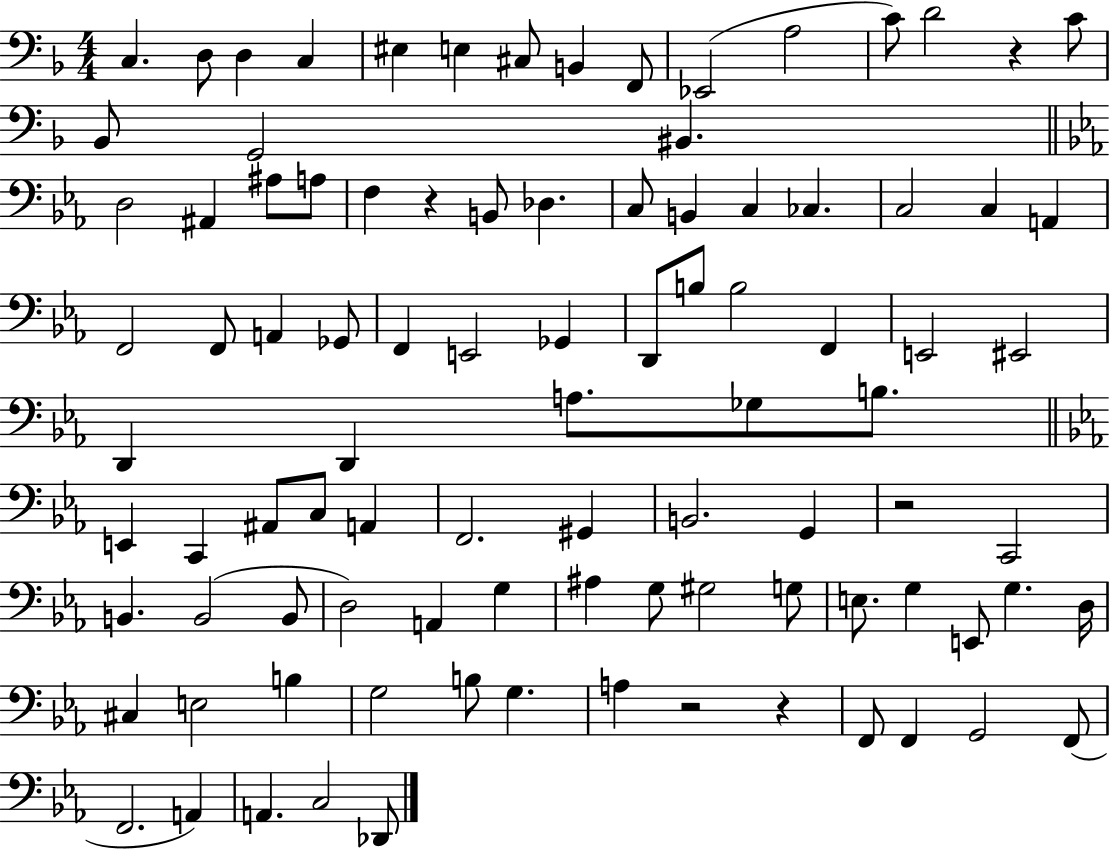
C3/q. D3/e D3/q C3/q E#3/q E3/q C#3/e B2/q F2/e Eb2/h A3/h C4/e D4/h R/q C4/e Bb2/e G2/h B#2/q. D3/h A#2/q A#3/e A3/e F3/q R/q B2/e Db3/q. C3/e B2/q C3/q Cb3/q. C3/h C3/q A2/q F2/h F2/e A2/q Gb2/e F2/q E2/h Gb2/q D2/e B3/e B3/h F2/q E2/h E#2/h D2/q D2/q A3/e. Gb3/e B3/e. E2/q C2/q A#2/e C3/e A2/q F2/h. G#2/q B2/h. G2/q R/h C2/h B2/q. B2/h B2/e D3/h A2/q G3/q A#3/q G3/e G#3/h G3/e E3/e. G3/q E2/e G3/q. D3/s C#3/q E3/h B3/q G3/h B3/e G3/q. A3/q R/h R/q F2/e F2/q G2/h F2/e F2/h. A2/q A2/q. C3/h Db2/e